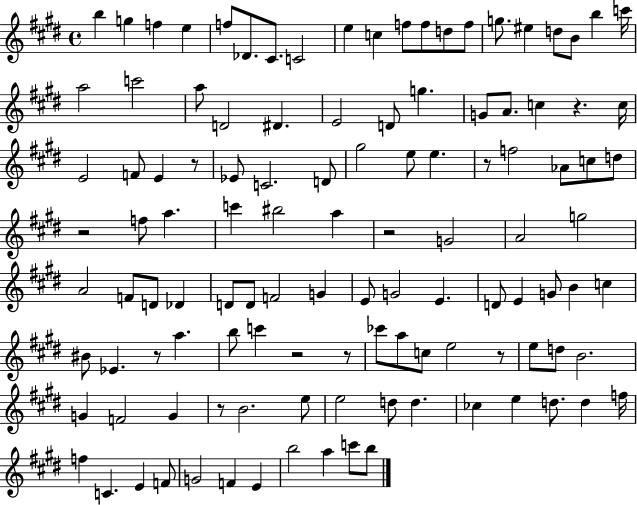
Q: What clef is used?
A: treble